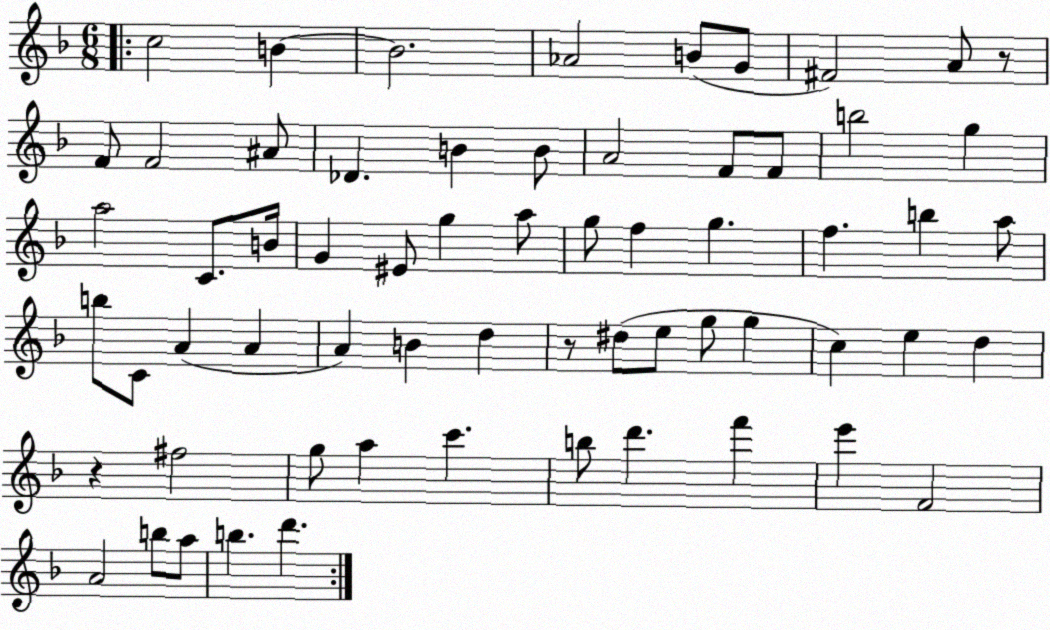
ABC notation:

X:1
T:
M:6/8
L:1/8
K:F
|: c4 =B2- | =B6 | _A4 (=B G | ^F4) A z |
F F4 ^A | _D3 =B2 =B | A4 F F | =b4 g2 |
a4 C3/2 =B/2 | G2 ^E g2 a | g f2 g3 | f3 =b2 a |
=b C (A2 A2 | A2) =B2 d2 | z (^d e g g2 | c2) e2 d2 |
z2 ^f4 | g a2 c'3 | =b d'3 f'2 | e'2 F4 |
A4 =b a | =b3 d'3 :|